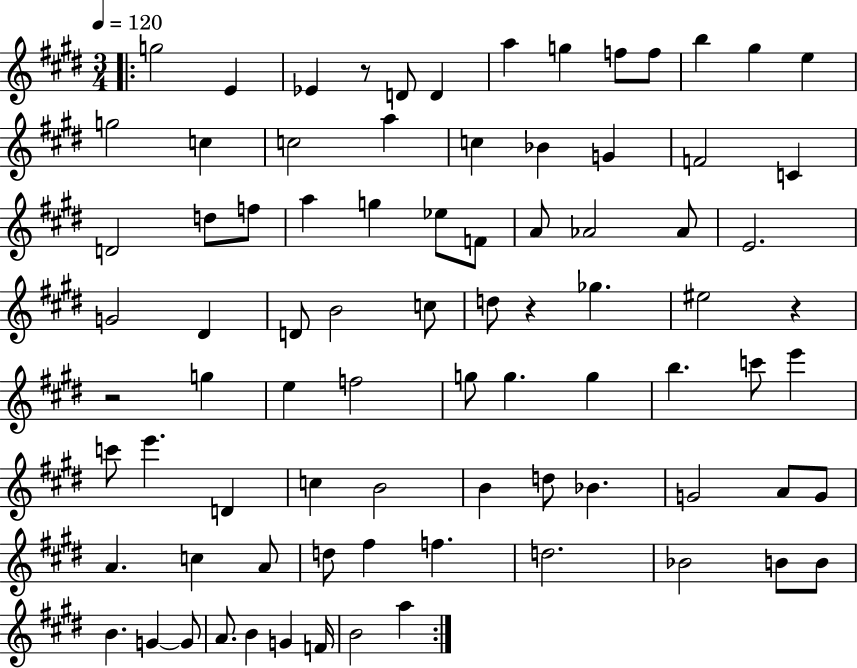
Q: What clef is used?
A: treble